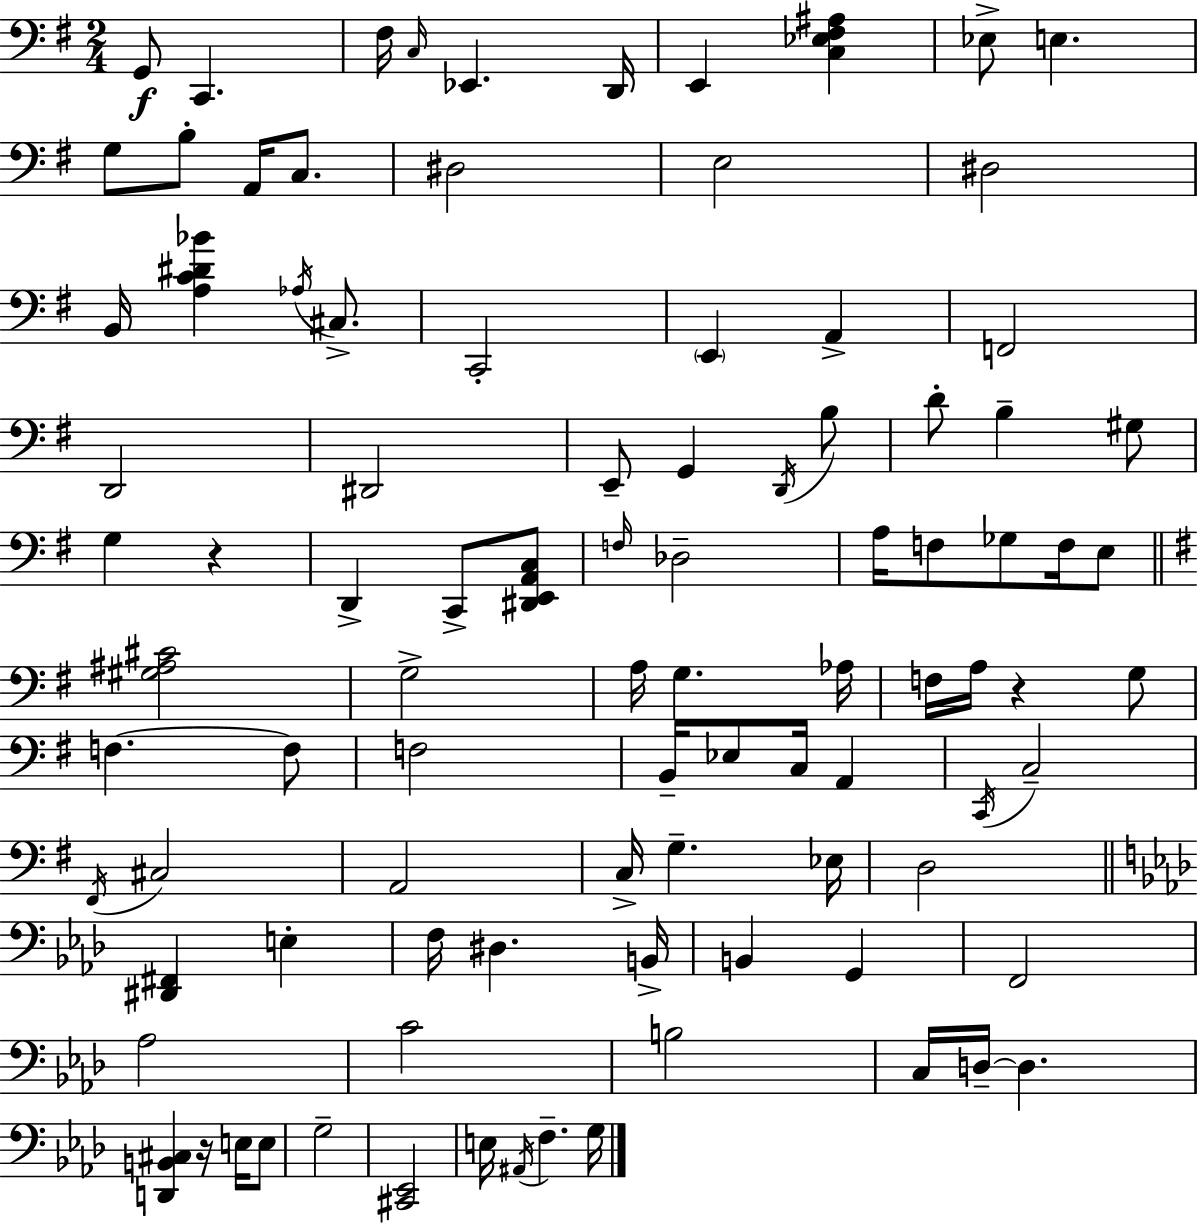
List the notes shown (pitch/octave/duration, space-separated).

G2/e C2/q. F#3/s {C3/s} Eb2/q. D2/s E2/q [C3,Eb3,F#3,A#3]/q Eb3/e E3/q. G3/e B3/e A2/s C3/e. D#3/h E3/h D#3/h B2/s [A3,C4,D#4,Bb4]/q {Ab3/s} C#3/e. C2/h E2/q A2/q F2/h D2/h D#2/h E2/e G2/q {D2/s} B3/e D4/e B3/q G#3/e G3/q R/q D2/q C2/e [D#2,E2,A2,C3]/e {F3/s} Db3/h A3/s F3/e Gb3/e F3/s E3/e [G#3,A#3,C#4]/h G3/h A3/s G3/q. Ab3/s F3/s A3/s R/q G3/e F3/q. F3/e F3/h B2/s Eb3/e C3/s A2/q {C2/s} C3/h {F#2/s} C#3/h A2/h C3/s G3/q. Eb3/s D3/h [D#2,F#2]/q E3/q F3/s D#3/q. B2/s B2/q G2/q F2/h Ab3/h C4/h B3/h C3/s D3/s D3/q. [D2,B2,C#3]/q R/s E3/s E3/e G3/h [C#2,Eb2]/h E3/s {A#2/s} F3/q. G3/s